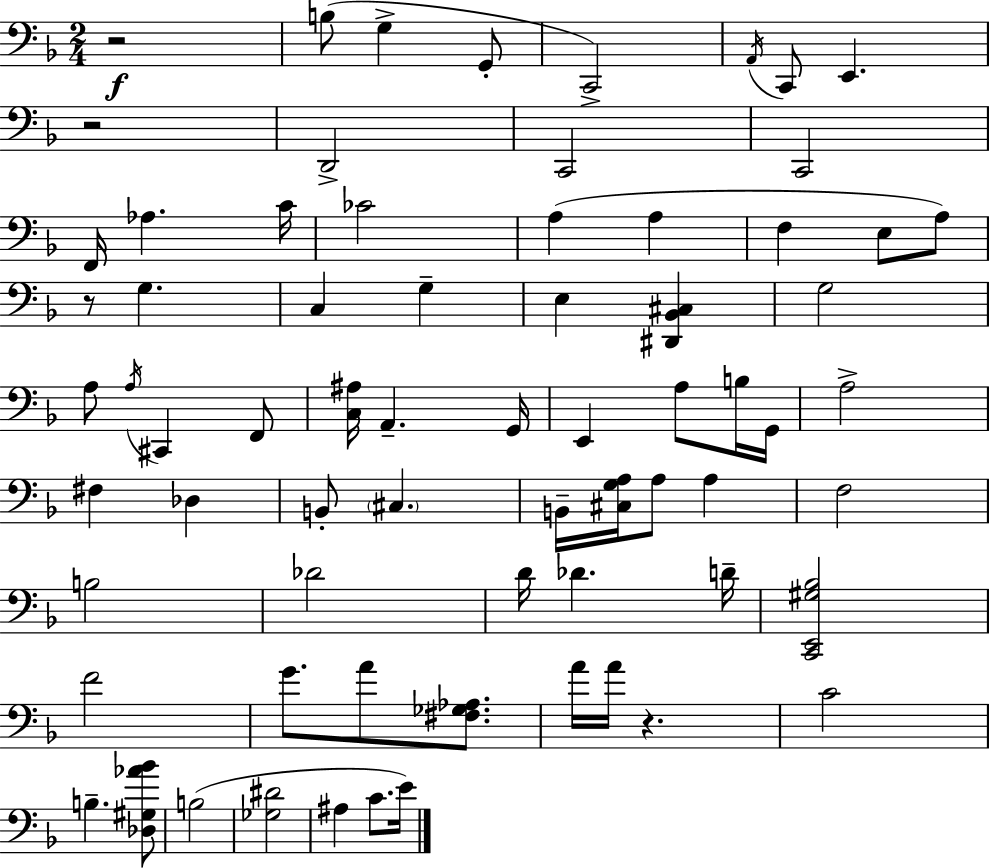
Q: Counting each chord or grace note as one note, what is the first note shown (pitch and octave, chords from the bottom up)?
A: B3